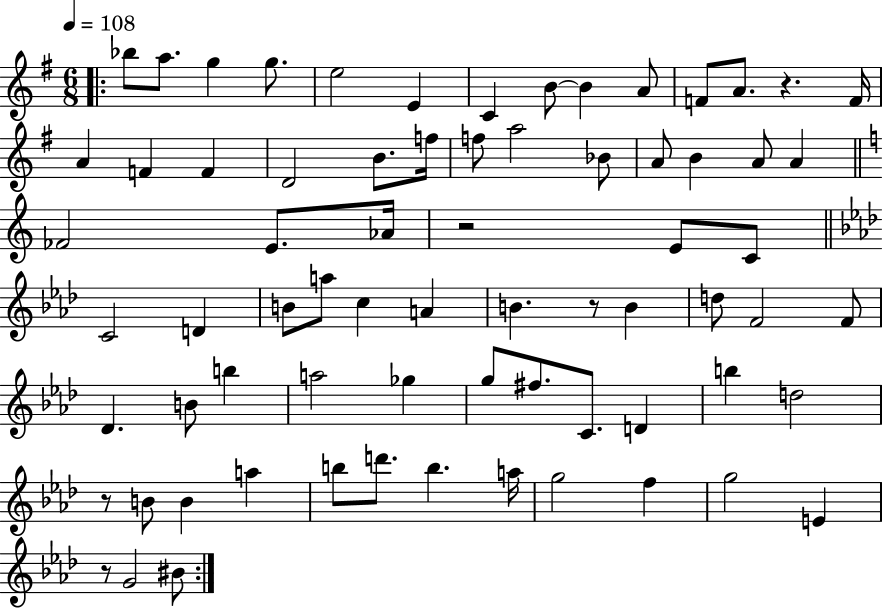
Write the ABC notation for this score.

X:1
T:
M:6/8
L:1/8
Q:1/4=108
K:G
|: _b a3/2 g2 g3/2 | e4 E2 | C2 B- B2 A | =F A3/2 z3 =F/2 |
A2 =F2 =F2 | D4 B3/2 =f/2 | =f a4 _B | A B2 A A2 ||
K:C
_F4 E3/2 _A/2 | z4 E C ||
K:Ab
C4 =D2 | =B =a c2 =A2 | =B3 z =B2 | =d F4 F |
D3 =B =b2 | =a4 _g2 | g ^f3/2 C3/2 =D2 | =b2 =d4 |
z =B =B2 =a2 | =b =d'3/2 =b3 =a/2 | g4 f2 | g4 =E2 |
z G4 ^B :|